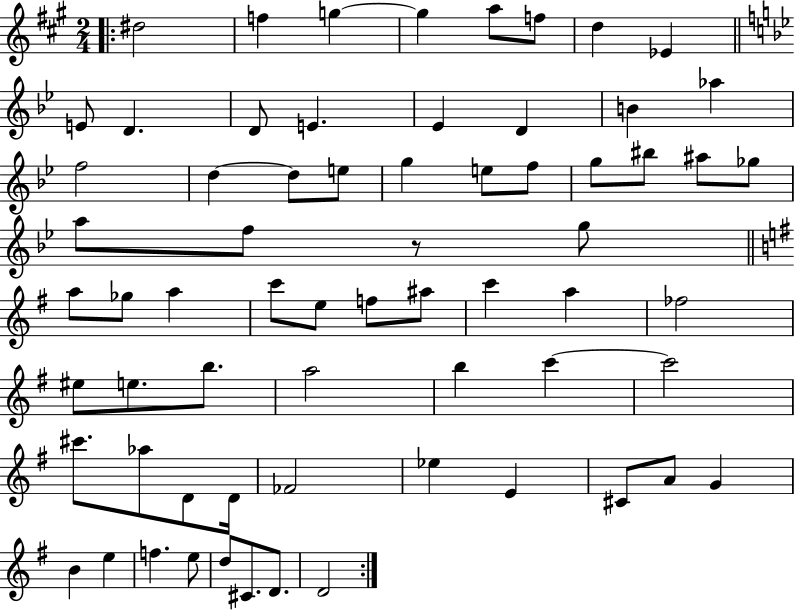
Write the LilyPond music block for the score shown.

{
  \clef treble
  \numericTimeSignature
  \time 2/4
  \key a \major
  \repeat volta 2 { \bar ".|:" dis''2 | f''4 g''4~ | g''4 a''8 f''8 | d''4 ees'4 | \break \bar "||" \break \key bes \major e'8 d'4. | d'8 e'4. | ees'4 d'4 | b'4 aes''4 | \break f''2 | d''4~ d''8 e''8 | g''4 e''8 f''8 | g''8 bis''8 ais''8 ges''8 | \break a''8 f''8 r8 g''8 | \bar "||" \break \key e \minor a''8 ges''8 a''4 | c'''8 e''8 f''8 ais''8 | c'''4 a''4 | fes''2 | \break eis''8 e''8. b''8. | a''2 | b''4 c'''4~ | c'''2 | \break cis'''8. aes''8 d'8 d'16 | fes'2 | ees''4 e'4 | cis'8 a'8 g'4 | \break b'4 e''4 | f''4. e''8 | d''8 cis'8. d'8. | d'2 | \break }
}